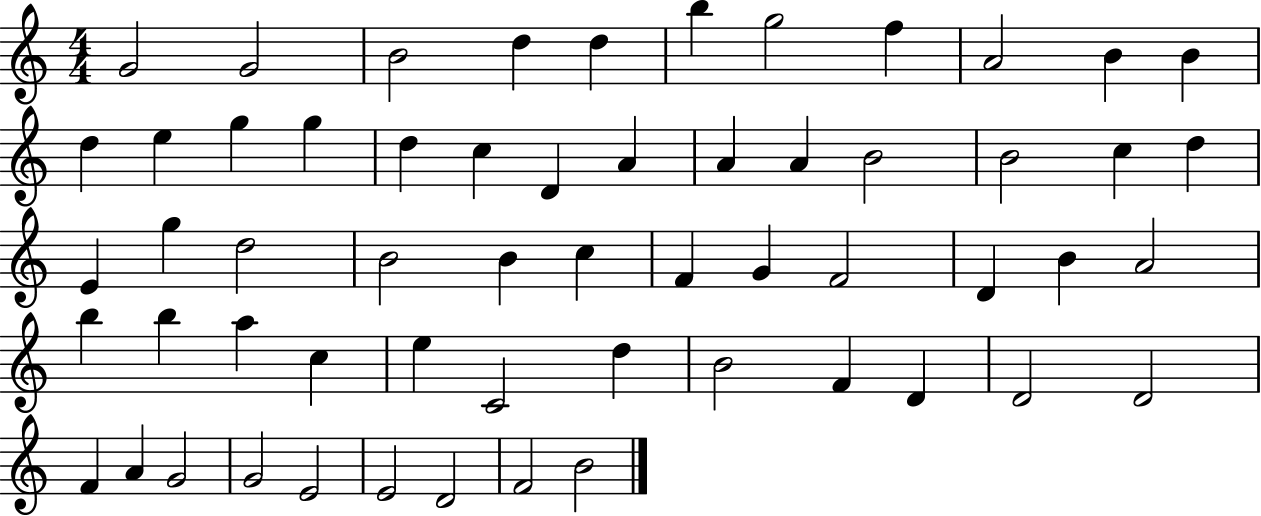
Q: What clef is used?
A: treble